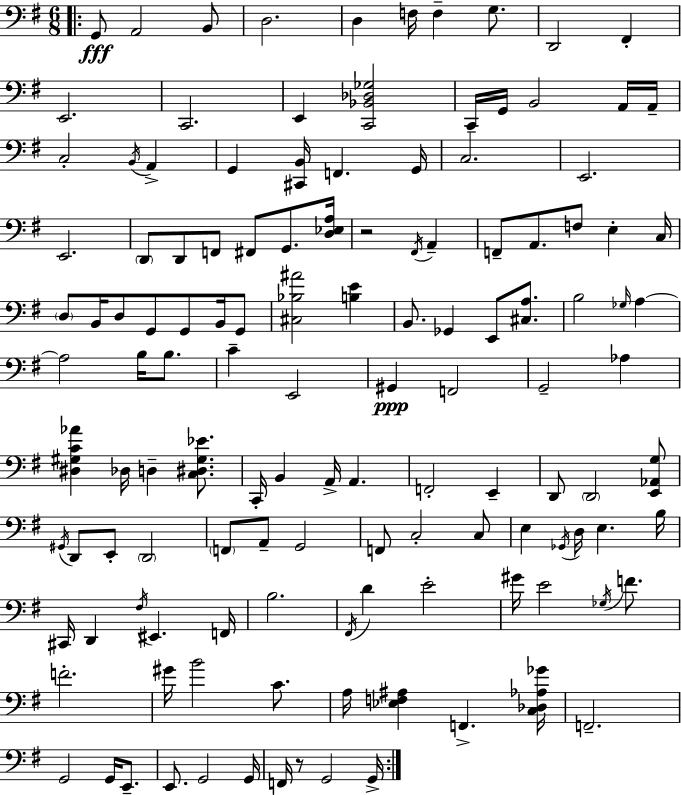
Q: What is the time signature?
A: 6/8